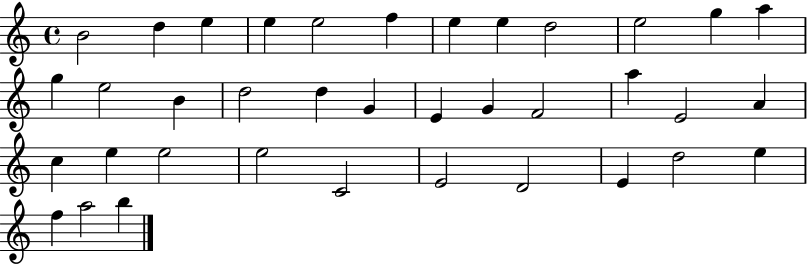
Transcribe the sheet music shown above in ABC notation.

X:1
T:
M:C
L:1/8
K:C
B4 d2 e2 | e2 e4 f2 | e2 e2 d4 | e4 g2 a2 |
g2 e4 B2 | d4 d2 G2 | E2 G2 F4 | a2 E4 A2 |
c2 e2 e4 | e4 C4 | E4 D4 | E2 d4 e2 |
f2 a4 b2 |]